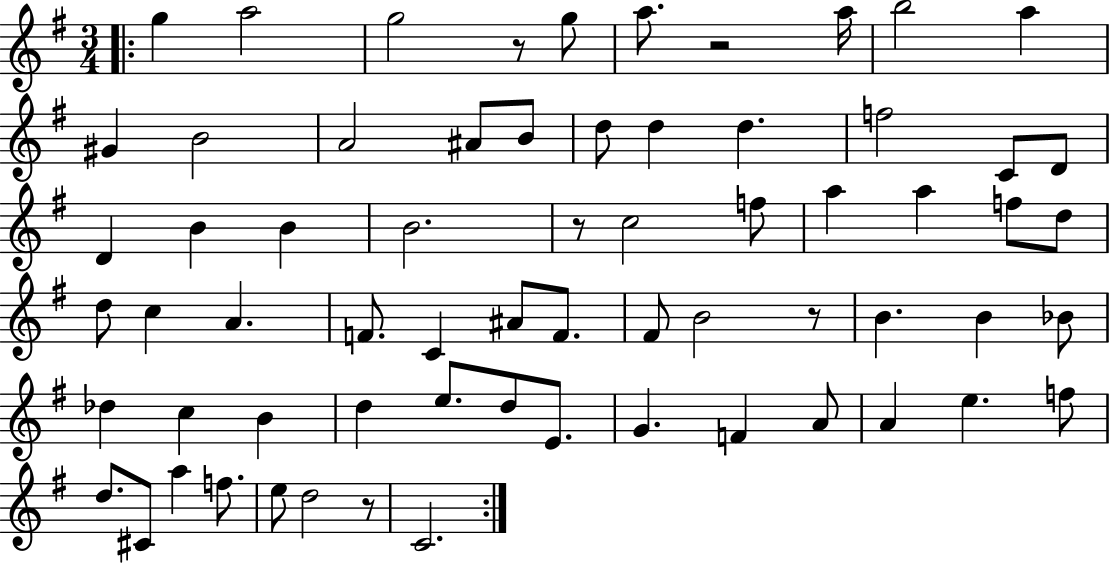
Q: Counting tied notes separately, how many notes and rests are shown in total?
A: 66